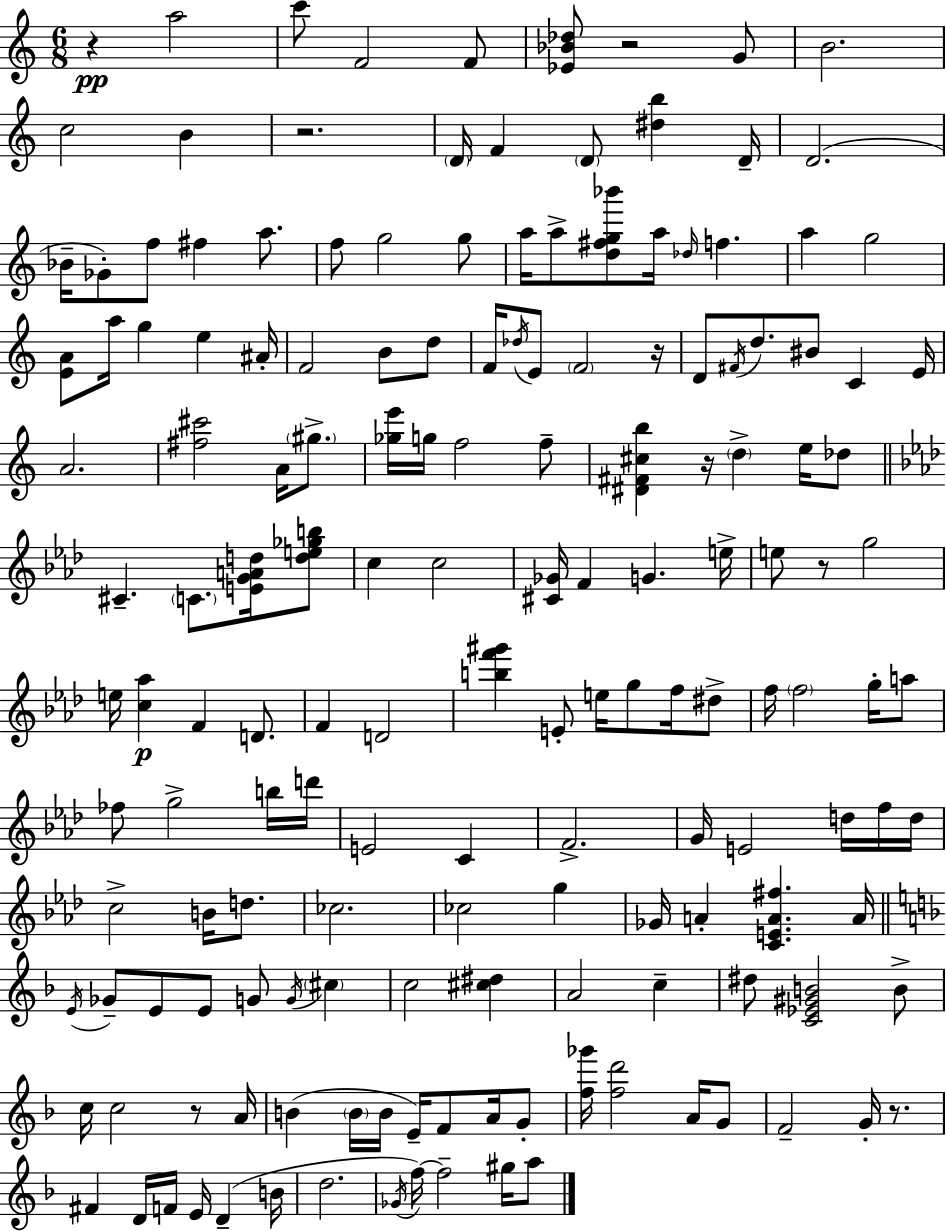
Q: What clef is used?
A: treble